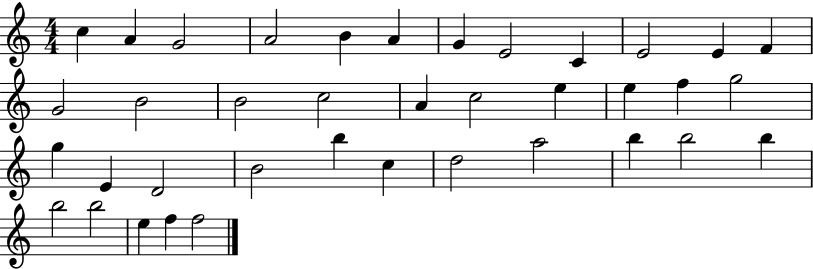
C5/q A4/q G4/h A4/h B4/q A4/q G4/q E4/h C4/q E4/h E4/q F4/q G4/h B4/h B4/h C5/h A4/q C5/h E5/q E5/q F5/q G5/h G5/q E4/q D4/h B4/h B5/q C5/q D5/h A5/h B5/q B5/h B5/q B5/h B5/h E5/q F5/q F5/h